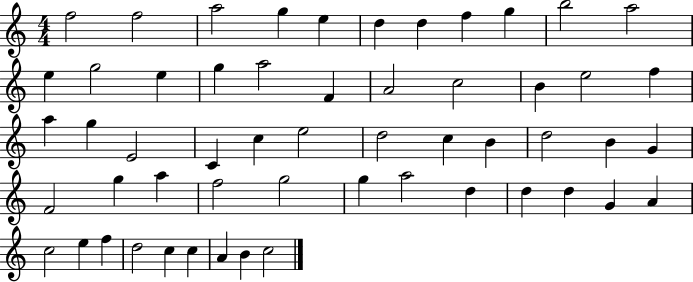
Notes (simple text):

F5/h F5/h A5/h G5/q E5/q D5/q D5/q F5/q G5/q B5/h A5/h E5/q G5/h E5/q G5/q A5/h F4/q A4/h C5/h B4/q E5/h F5/q A5/q G5/q E4/h C4/q C5/q E5/h D5/h C5/q B4/q D5/h B4/q G4/q F4/h G5/q A5/q F5/h G5/h G5/q A5/h D5/q D5/q D5/q G4/q A4/q C5/h E5/q F5/q D5/h C5/q C5/q A4/q B4/q C5/h